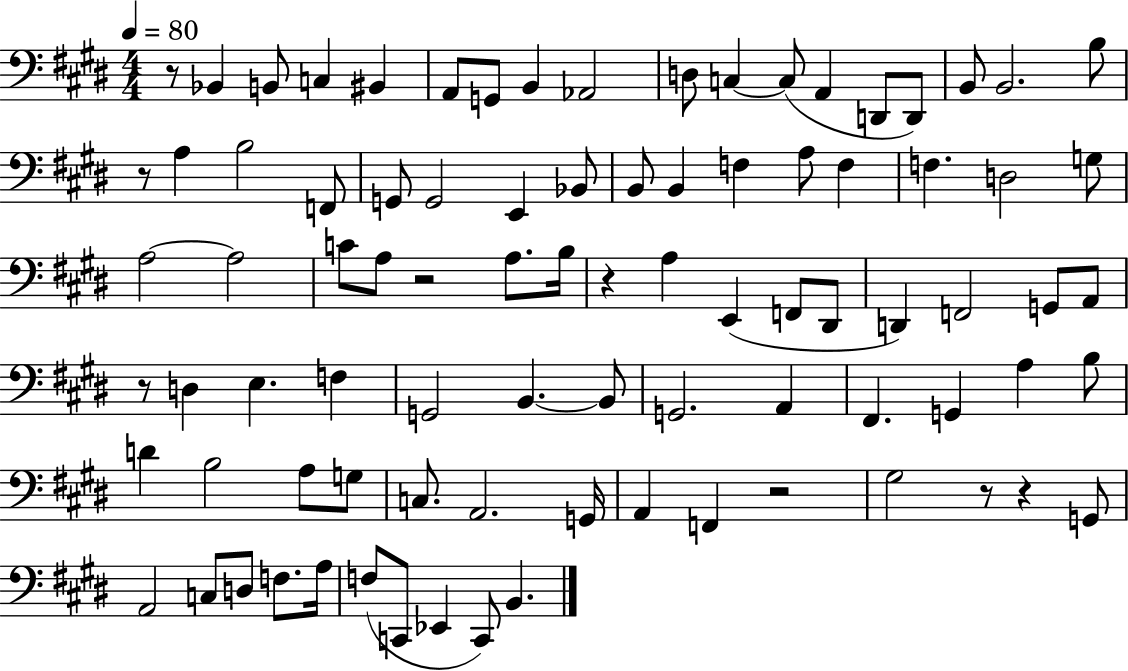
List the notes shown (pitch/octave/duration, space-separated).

R/e Bb2/q B2/e C3/q B#2/q A2/e G2/e B2/q Ab2/h D3/e C3/q C3/e A2/q D2/e D2/e B2/e B2/h. B3/e R/e A3/q B3/h F2/e G2/e G2/h E2/q Bb2/e B2/e B2/q F3/q A3/e F3/q F3/q. D3/h G3/e A3/h A3/h C4/e A3/e R/h A3/e. B3/s R/q A3/q E2/q F2/e D#2/e D2/q F2/h G2/e A2/e R/e D3/q E3/q. F3/q G2/h B2/q. B2/e G2/h. A2/q F#2/q. G2/q A3/q B3/e D4/q B3/h A3/e G3/e C3/e. A2/h. G2/s A2/q F2/q R/h G#3/h R/e R/q G2/e A2/h C3/e D3/e F3/e. A3/s F3/e C2/e Eb2/q C2/e B2/q.